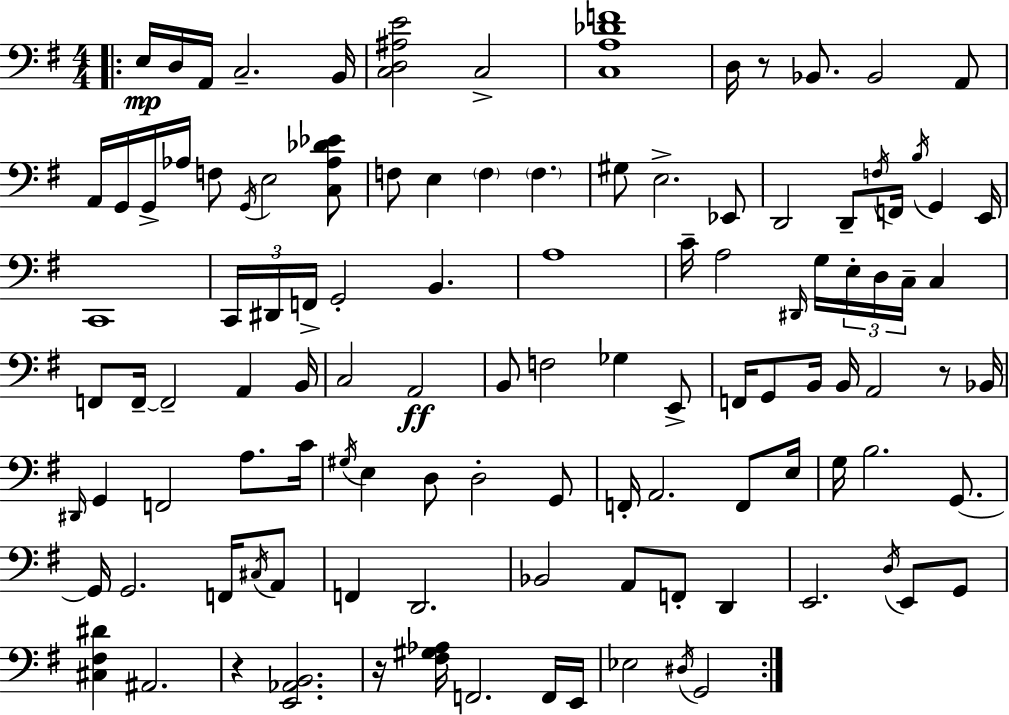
{
  \clef bass
  \numericTimeSignature
  \time 4/4
  \key e \minor
  \repeat volta 2 { \bar ".|:" e16\mp d16 a,16 c2.-- b,16 | <c d ais e'>2 c2-> | <c a des' f'>1 | d16 r8 bes,8. bes,2 a,8 | \break a,16 g,16 g,16-> aes16 f8 \acciaccatura { g,16 } e2 <c aes des' ees'>8 | f8 e4 \parenthesize f4 \parenthesize f4. | gis8 e2.-> ees,8 | d,2 d,8-- \acciaccatura { f16 } f,16 \acciaccatura { b16 } g,4 e,16 | \break c,1 | \tuplet 3/2 { c,16 dis,16 f,16-> } g,2-. b,4. | a1 | c'16-- a2 \grace { dis,16 } g16 \tuplet 3/2 { e16-. d16 c16-- } c4 | \break f,8 f,16--~ f,2-- a,4 b,16 | c2 a,2\ff | b,8 f2 ges4 e,8-> | f,16 g,8 b,16 b,16 a,2 r8 bes,16 | \break \grace { dis,16 } g,4 f,2 a8. c'16 | \acciaccatura { gis16 } e4 d8 d2-. g,8 | f,16-. a,2. f,8 e16 | g16 b2. g,8.~ | \break g,16 g,2. f,16 \acciaccatura { cis16 } a,8 | f,4 d,2. | bes,2 a,8 f,8-. d,4 | e,2. \acciaccatura { d16 } e,8 g,8 | \break <cis fis dis'>4 ais,2. | r4 <e, aes, b,>2. | r16 <fis gis aes>16 f,2. f,16 e,16 | ees2 \acciaccatura { dis16 } g,2 | \break }
}